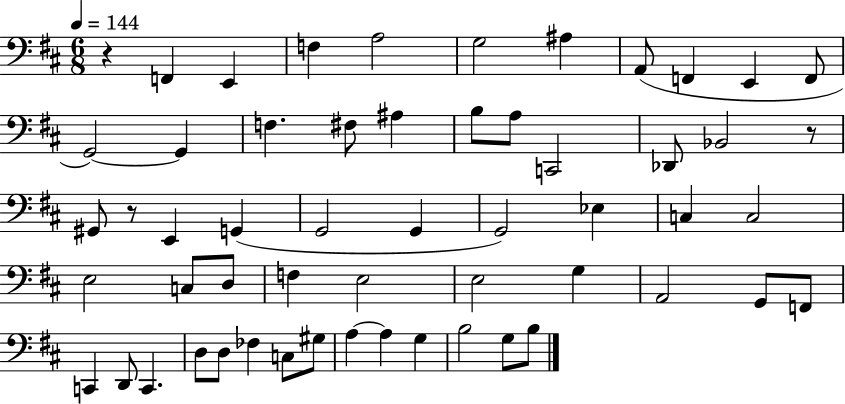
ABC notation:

X:1
T:
M:6/8
L:1/8
Q:1/4=144
K:D clef=bass
z2 =F,,2 E,,2 | =F,2 A,4 | G,4 ^A,2 | (A,, =F,,2 E,,2 =F,, |
G,,4-) G,,2 | =F,3 ^F, ^A,2 | B, A, =C,,4 | _D,, _B,,4 z |
^G,, z E,,2 (=G,,2 | G,,4 G,,2 | G,,4) _E,2 | =C,2 =C,4 |
E,4 =C, D, | =F,2 E,4 | E,4 G,2 | A,,4 G,, =F,, |
=C,,2 D,, =C,,3 | D, D, _F,2 =C, ^G, | A,2- A,2 G,2 | B,4 G, B, |]